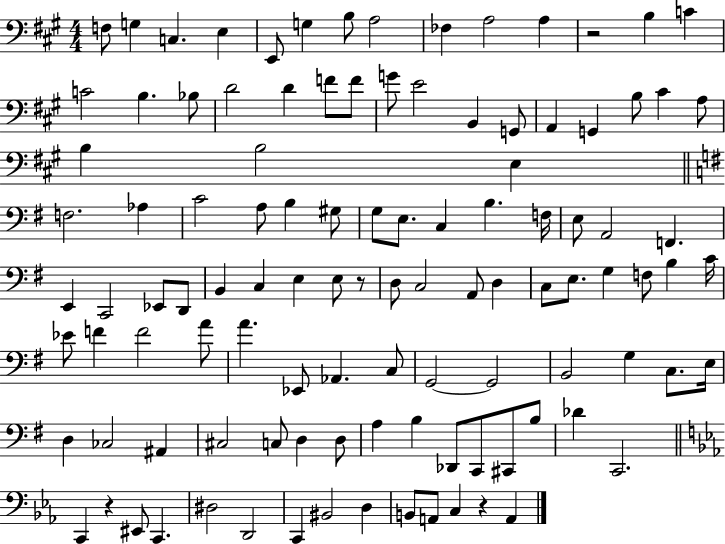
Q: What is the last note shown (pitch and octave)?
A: A2